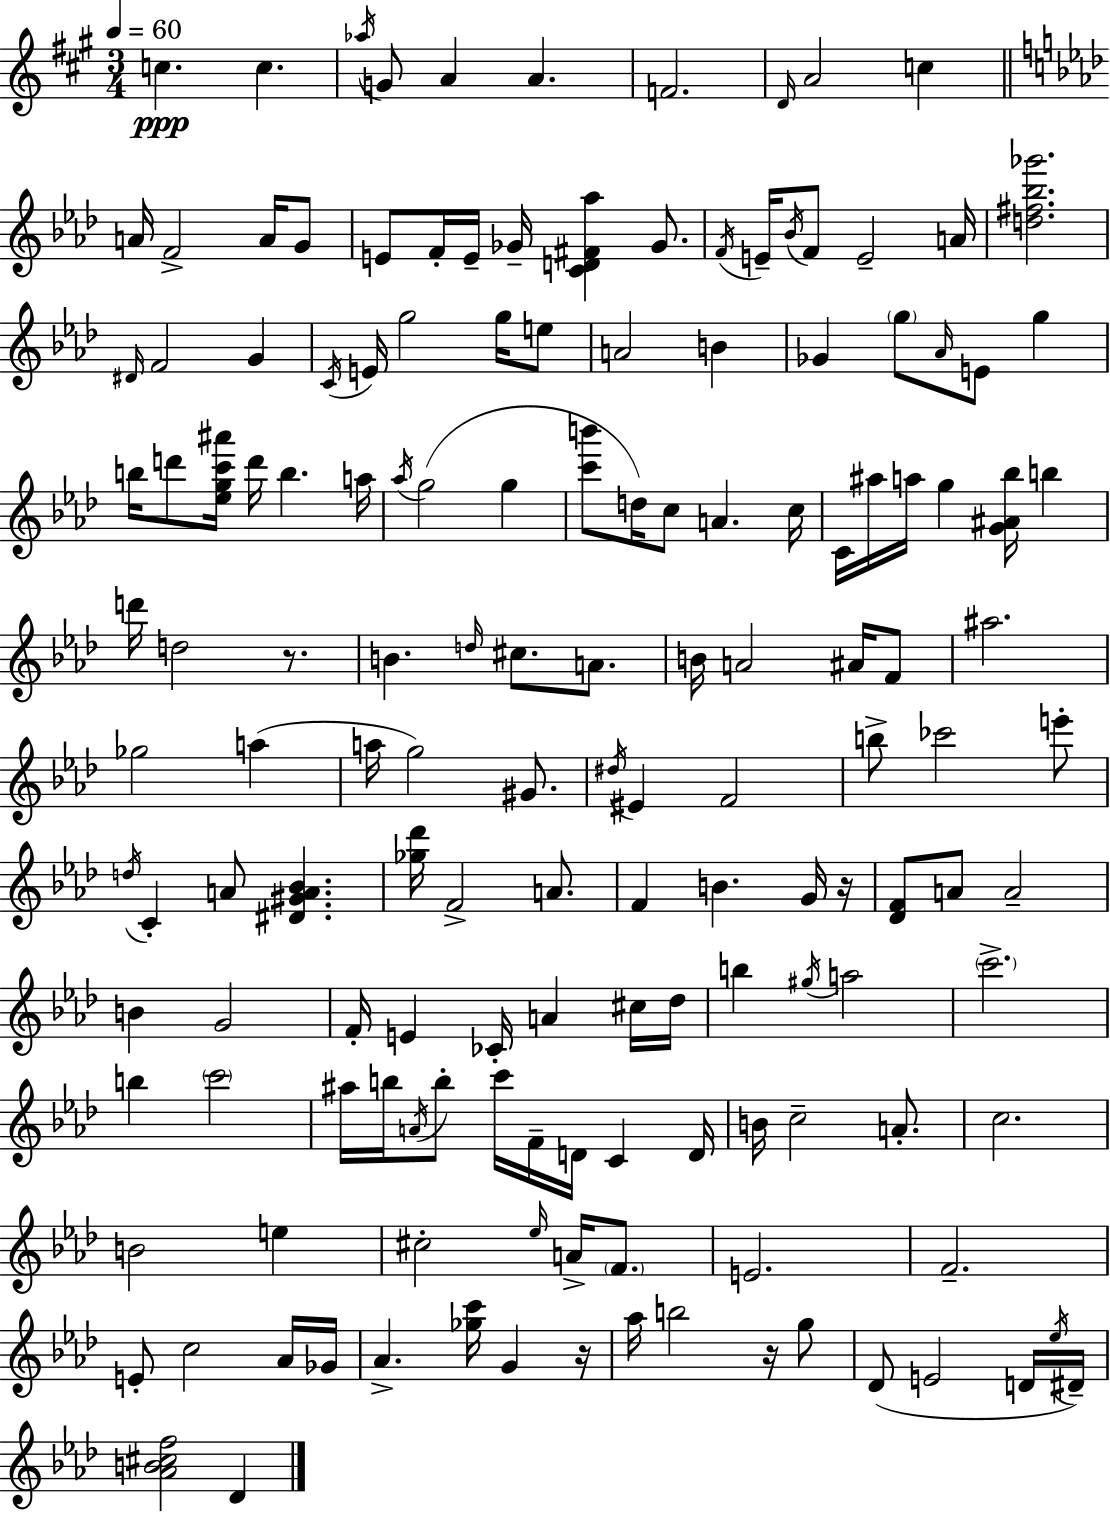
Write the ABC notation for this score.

X:1
T:
M:3/4
L:1/8
Q:1/4=60
K:A
!ppp!=c3 =c3 | {/_a/2} =G =A2 =A3 | =F6 | {D/2} A4 =c2 ||
K:Ab
=A/2 !accent!F4 =A/2 G | =E .F/2 !tenuto!=E/2 !tenuto!_G/2 [C=D^Fa]2 _G3/2 | {/F/2} !tenuto!=E/2 {/B/2} F !tenuto!=E4 =A/2 | [=d^fb_g']6 |
{^D/2} F4 G2 | {/C/2} =E/2 g4 g/2 =e | =A4 =B2 | _G2 =g {A/2} =E =g2 |
=b/2 =d' [egc'^a']/2 =d'/2 =b3 =a/2 | {/a/2} (g4 g2 | [c'=b'] =d/2) c =A3 c/2 | C/2 ^a/2 =a/2 g2 [G^Ab]/2 =b2 |
=d'/2 =d4 z3/2 | =B3 {=d/2} ^c3/2 =A3/2 | =B/2 =A4 ^A/2 F | ^a6 |
_g4 (=a2 | =a/2 g4) ^G3/2 | {/^d/2} ^E2 F4 | !accent!=b _c'4 .=e' |
{/=d/2} .C2 =A [^D^G=AB]3 | [_gd']/2 !accent!F4 =A3/2 | F2 =B3 G/2 z/2 | [DF] =A !tenuto!=A4 |
=B2 G4 | .F/2 =E2 ._C/2 =A2 ^c/2 d/2 | =b2 {/^g/2} =a4 | !accent!c'6 |
=b2 c'4 | ^a/2 =b/2 {/=A/2} .=b c'/2 !tenuto!F/2 =D/2 C2 =D/2 | =B/2 !tenuto!c4 .=A3/2 | c6 |
=B4 =e2 | .^c4 {e/2} !accent!=A/2 F3/2 | =E6 | !tenuto!F6 |
.=E c4 A/2 _G/2 | !accent!A3 [_gc']/2 =G2 z/2 | a/2 =b4 z/2 g | (D =E4 =D/2 {/_e/2} !tenuto!^D/2) |
[A=B^cf]4 D2 |]